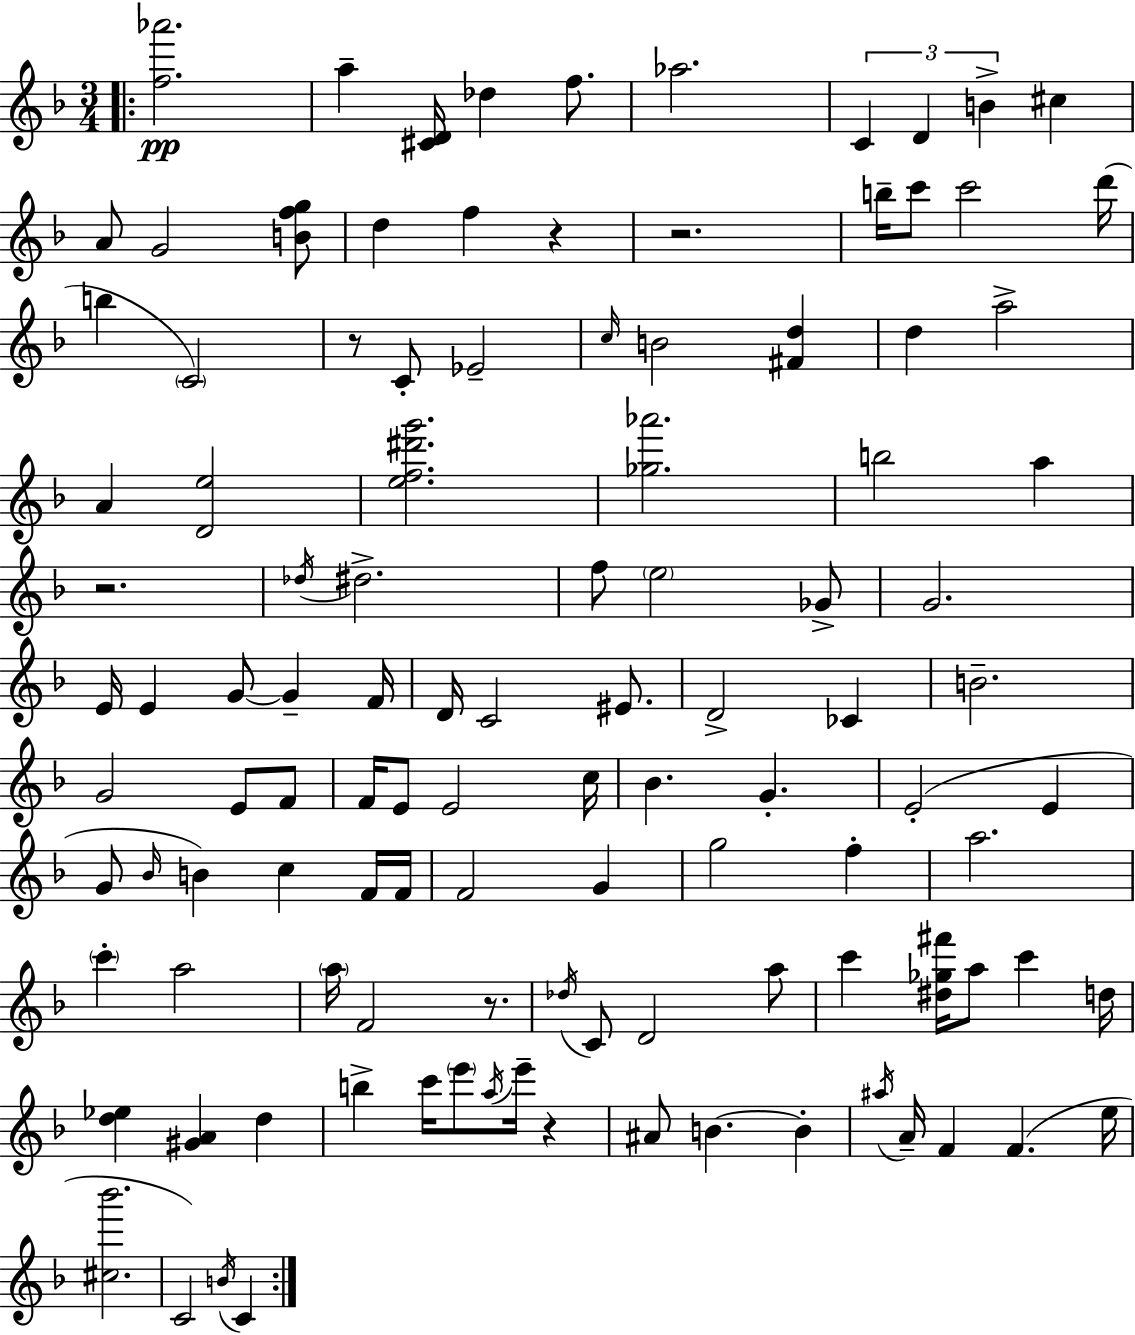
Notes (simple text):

[F5,Ab6]/h. A5/q [C#4,D4]/s Db5/q F5/e. Ab5/h. 3(C4/q D4/q B4/q) C#5/q A4/e G4/h [B4,F5,G5]/e D5/q F5/q R/q R/h. B5/s C6/e C6/h D6/s B5/q C4/h R/e C4/e Eb4/h {C5/s} B4/h [F#4,D5]/q D5/q A5/h A4/q [D4,E5]/h [E5,F5,D#6,G6]/h. [Gb5,Ab6]/h. B5/h A5/q R/h. {Db5/s} D#5/h. F5/e E5/h Gb4/e G4/h. E4/s E4/q G4/e G4/q F4/s D4/s C4/h E#4/e. D4/h Cb4/q B4/h. G4/h E4/e F4/e F4/s E4/e E4/h C5/s Bb4/q. G4/q. E4/h E4/q G4/e {Bb4/s} B4/q C5/q F4/s F4/s F4/h G4/q G5/h F5/q A5/h. C6/q A5/h A5/s F4/h R/e. {Db5/s} C4/e D4/h A5/e C6/q [D#5,Gb5,F#6]/s A5/e C6/q D5/s [D5,Eb5]/q [G#4,A4]/q D5/q B5/q C6/s E6/e {A5/s} E6/s R/q A#4/e B4/q. B4/q {A#5/s} A4/s F4/q F4/q. E5/s [C#5,Bb6]/h. C4/h {B4/s} C4/q